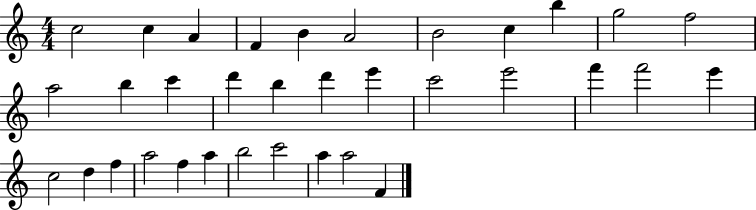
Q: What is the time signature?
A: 4/4